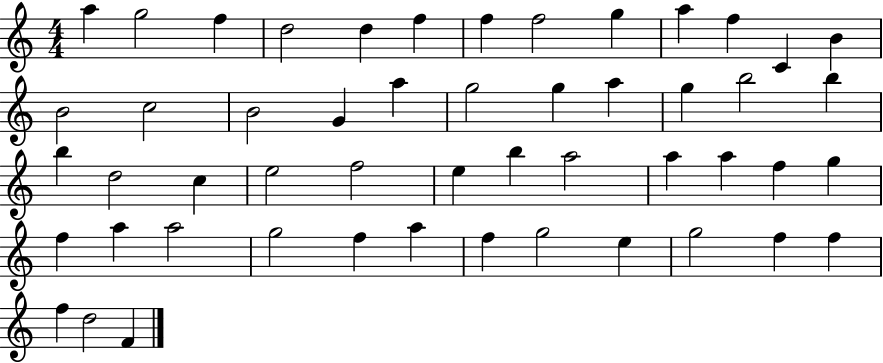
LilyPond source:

{
  \clef treble
  \numericTimeSignature
  \time 4/4
  \key c \major
  a''4 g''2 f''4 | d''2 d''4 f''4 | f''4 f''2 g''4 | a''4 f''4 c'4 b'4 | \break b'2 c''2 | b'2 g'4 a''4 | g''2 g''4 a''4 | g''4 b''2 b''4 | \break b''4 d''2 c''4 | e''2 f''2 | e''4 b''4 a''2 | a''4 a''4 f''4 g''4 | \break f''4 a''4 a''2 | g''2 f''4 a''4 | f''4 g''2 e''4 | g''2 f''4 f''4 | \break f''4 d''2 f'4 | \bar "|."
}